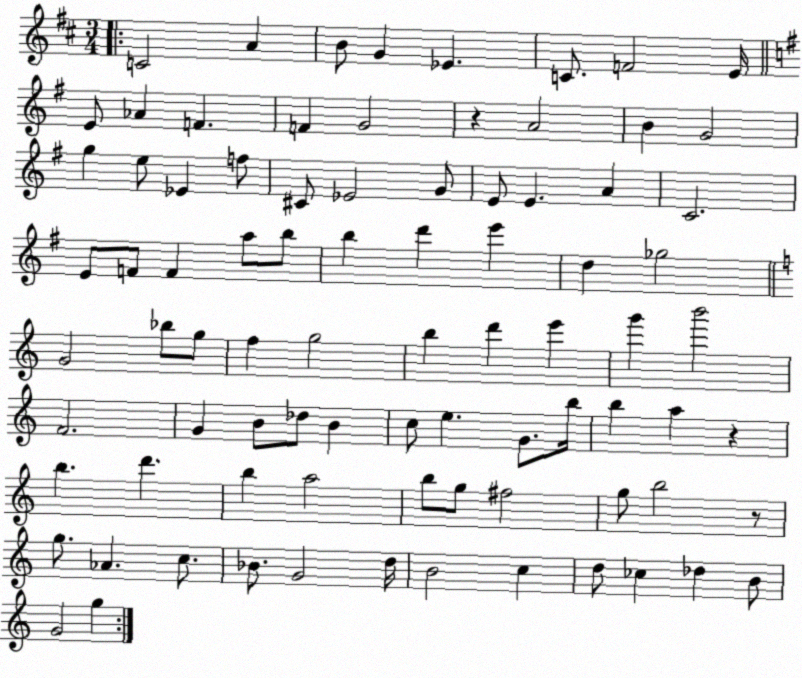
X:1
T:
M:3/4
L:1/8
K:D
|: =C4 A2 | B G2 _E3 | =C3/2 =F4 E/2 ||
K:G
E _A2 =F3 | =F2 G4 | z2 A4 | B2 G4 |
g2 e _E2 =f | ^C _E4 G | E E3 A2 | C6 |
E =F =F2 a b | b2 d'2 e'2 | d2 _g4 ||
K:C
G4 _b g | f2 g4 | b2 d'2 e'2 | g'2 b'4 |
F6 | G2 B _d B2 | c e3 G3/2 b/2 | b2 a2 z2 |
b3 d'3 | b2 a4 | b g ^f4 | g b4 z |
g3/2 _A3 c3/2 | _B3/2 G4 d/2 | B4 c2 | d _c2 _d2 B |
G4 g2 :|